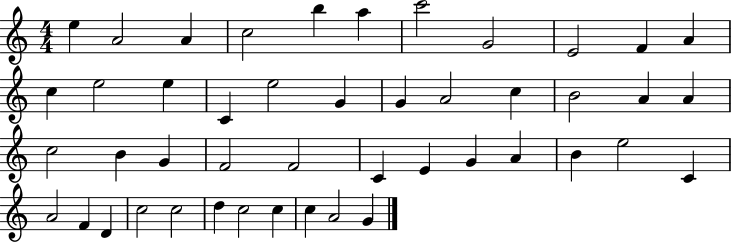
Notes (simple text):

E5/q A4/h A4/q C5/h B5/q A5/q C6/h G4/h E4/h F4/q A4/q C5/q E5/h E5/q C4/q E5/h G4/q G4/q A4/h C5/q B4/h A4/q A4/q C5/h B4/q G4/q F4/h F4/h C4/q E4/q G4/q A4/q B4/q E5/h C4/q A4/h F4/q D4/q C5/h C5/h D5/q C5/h C5/q C5/q A4/h G4/q